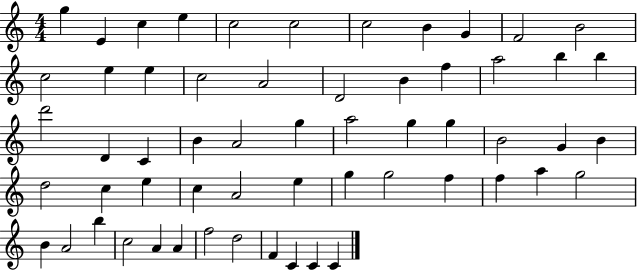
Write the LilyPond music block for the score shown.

{
  \clef treble
  \numericTimeSignature
  \time 4/4
  \key c \major
  g''4 e'4 c''4 e''4 | c''2 c''2 | c''2 b'4 g'4 | f'2 b'2 | \break c''2 e''4 e''4 | c''2 a'2 | d'2 b'4 f''4 | a''2 b''4 b''4 | \break d'''2 d'4 c'4 | b'4 a'2 g''4 | a''2 g''4 g''4 | b'2 g'4 b'4 | \break d''2 c''4 e''4 | c''4 a'2 e''4 | g''4 g''2 f''4 | f''4 a''4 g''2 | \break b'4 a'2 b''4 | c''2 a'4 a'4 | f''2 d''2 | f'4 c'4 c'4 c'4 | \break \bar "|."
}